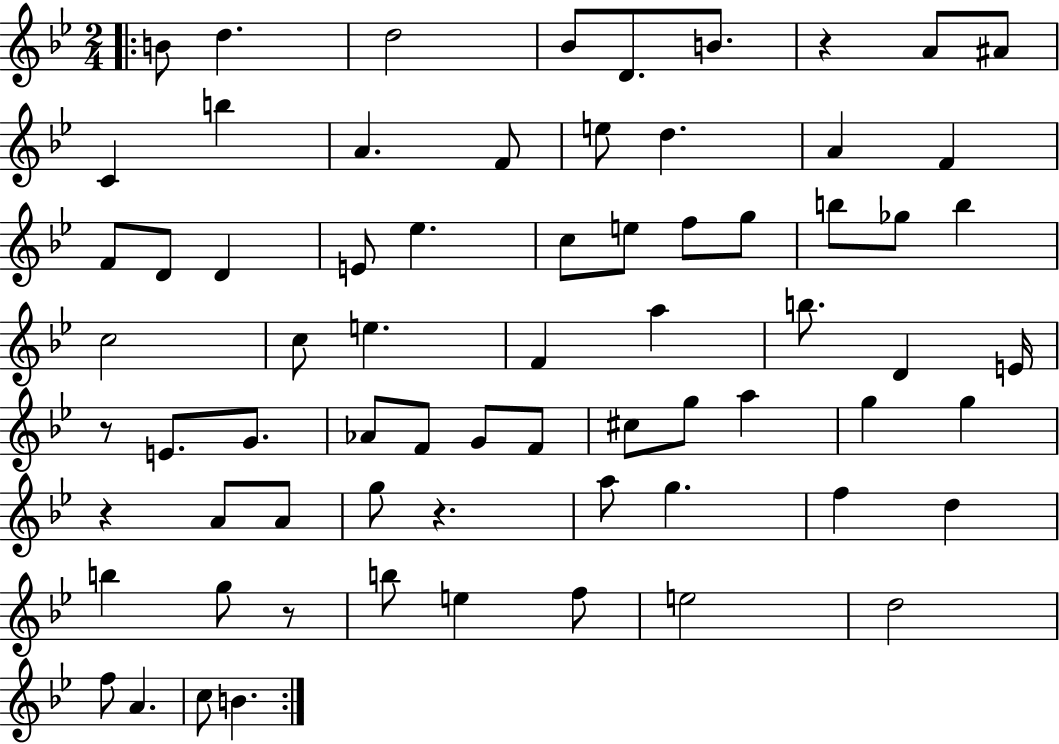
X:1
T:
M:2/4
L:1/8
K:Bb
|: =B d3 | d4 | B D3/2 =B3/2 | z2 A ^A |
C2 =b2 | A3 F | =e d3 | A2 F2 |
F D D2 | =E _e3 | c =e f g | =b _g =b2 |
c4 | c =e3 | F2 a2 | =b3/2 D2 =E/2 |
z =E3/2 G3/2 | _A F G F | ^c g a2 | g2 g2 |
z2 A A | g z3 | a g3 | f2 d2 |
=b2 g z | =b =e2 f | =e4 | d4 |
f A3 | c =B3 :|